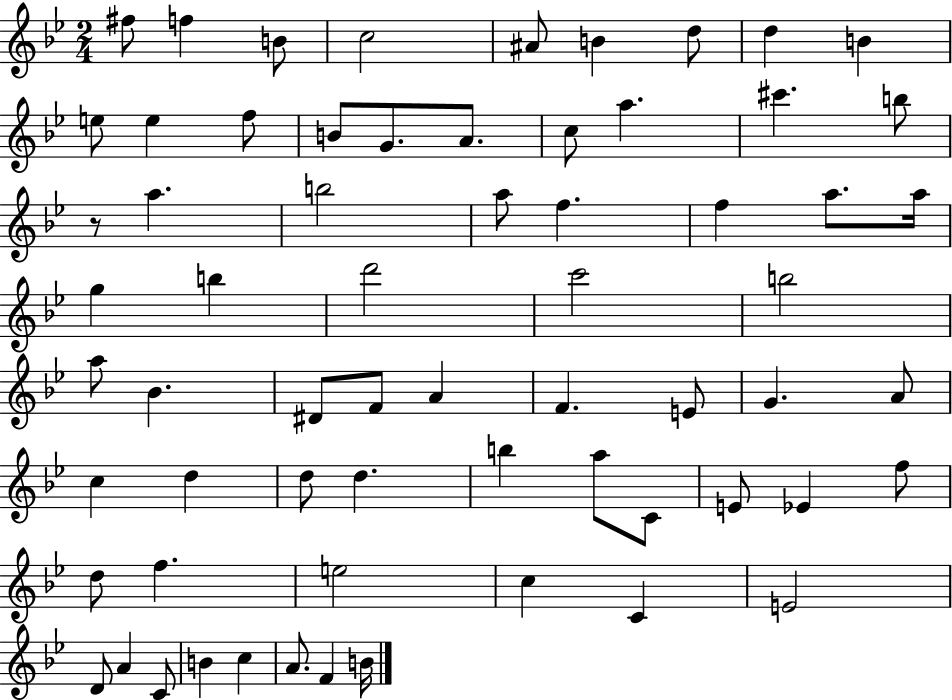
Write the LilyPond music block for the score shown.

{
  \clef treble
  \numericTimeSignature
  \time 2/4
  \key bes \major
  fis''8 f''4 b'8 | c''2 | ais'8 b'4 d''8 | d''4 b'4 | \break e''8 e''4 f''8 | b'8 g'8. a'8. | c''8 a''4. | cis'''4. b''8 | \break r8 a''4. | b''2 | a''8 f''4. | f''4 a''8. a''16 | \break g''4 b''4 | d'''2 | c'''2 | b''2 | \break a''8 bes'4. | dis'8 f'8 a'4 | f'4. e'8 | g'4. a'8 | \break c''4 d''4 | d''8 d''4. | b''4 a''8 c'8 | e'8 ees'4 f''8 | \break d''8 f''4. | e''2 | c''4 c'4 | e'2 | \break d'8 a'4 c'8 | b'4 c''4 | a'8. f'4 b'16 | \bar "|."
}